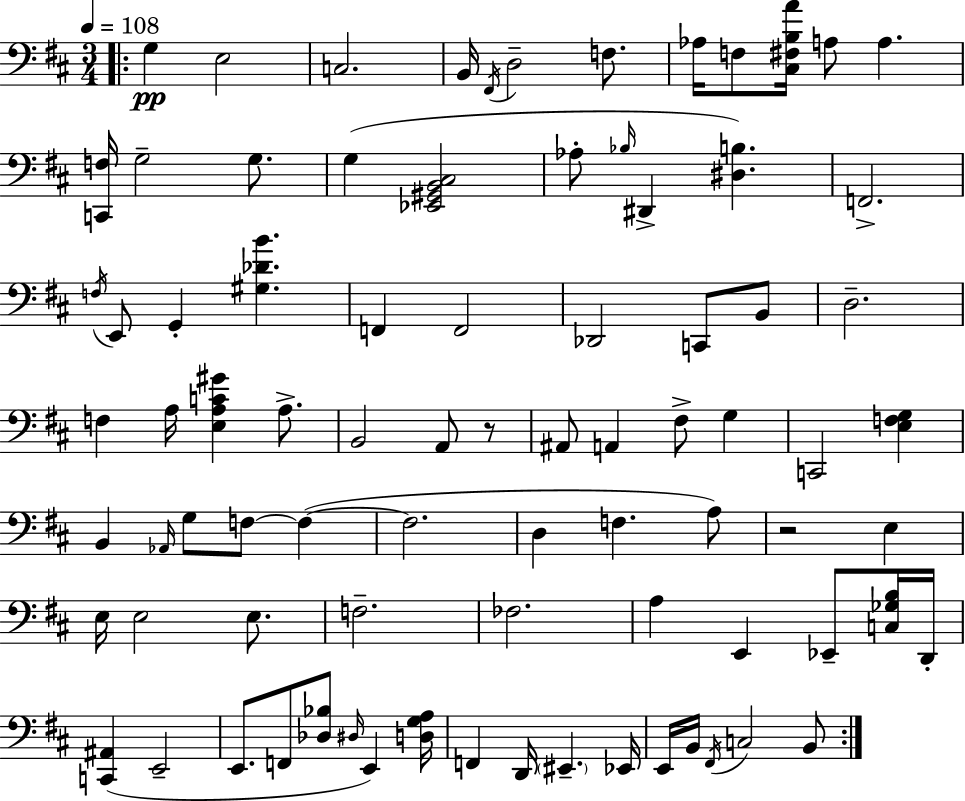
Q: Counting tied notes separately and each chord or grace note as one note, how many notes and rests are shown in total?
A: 83